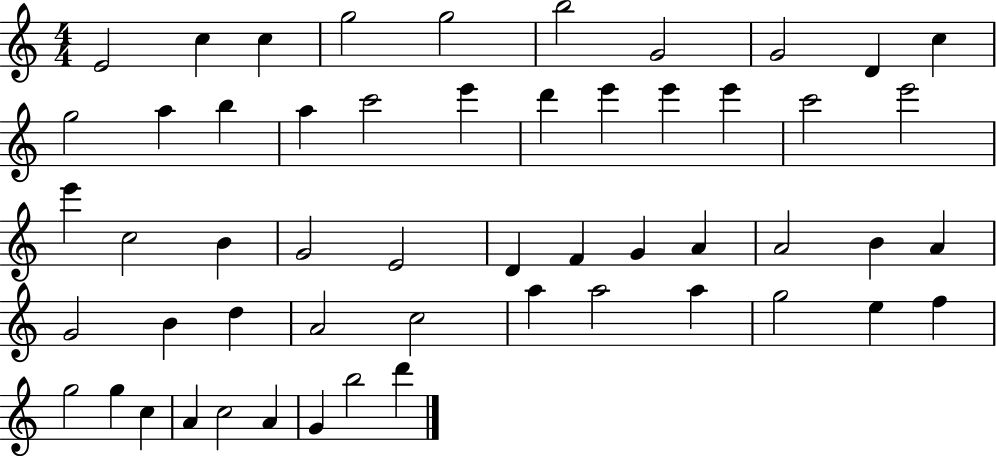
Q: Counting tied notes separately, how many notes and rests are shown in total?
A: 54